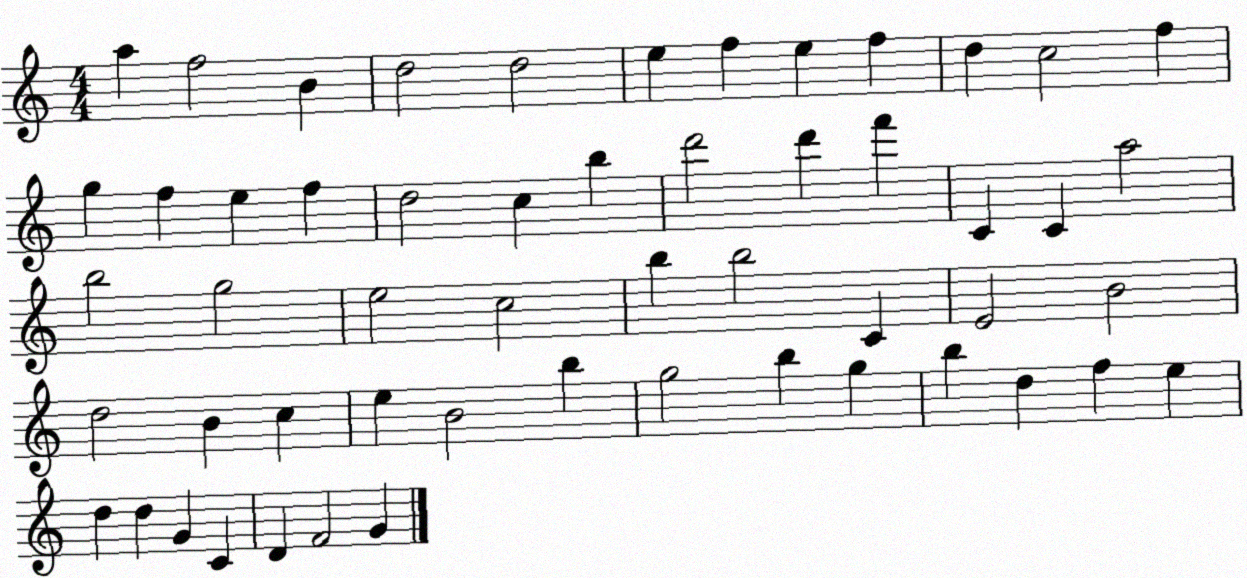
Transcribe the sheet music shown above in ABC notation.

X:1
T:
M:4/4
L:1/8
K:C
a2 f4 B2 | d4 d4 | e2 f2 e2 f2 | d2 c4 f2 |
g2 f2 e2 f2 | d4 c2 b2 | d'4 d'2 f'2 | C2 C2 a4 |
b4 g4 | e4 c4 | b2 b4 C2 | E4 B4 |
d4 B2 c2 | e2 B4 b2 | g4 b2 g2 | b2 d2 f2 e2 |
d2 d2 G2 C2 | D2 F4 G2 |]